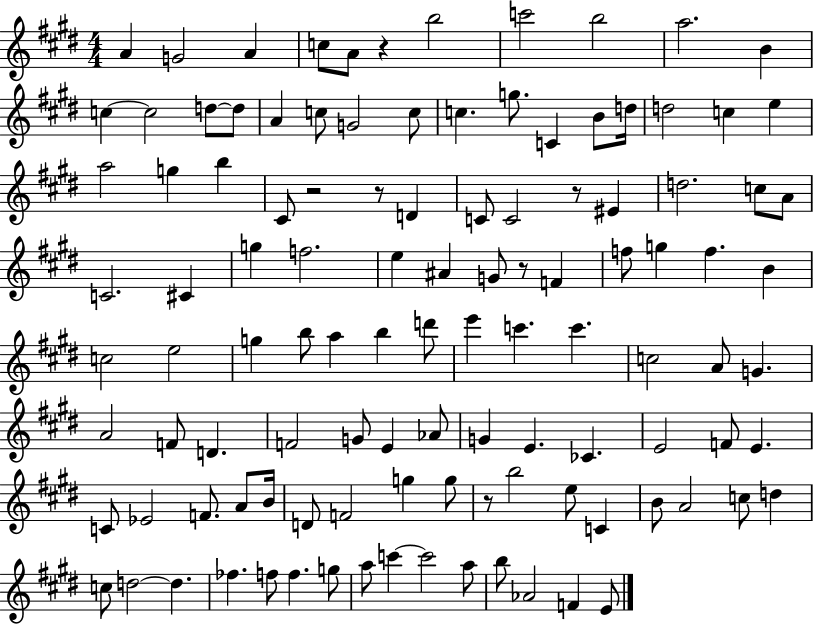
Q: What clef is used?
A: treble